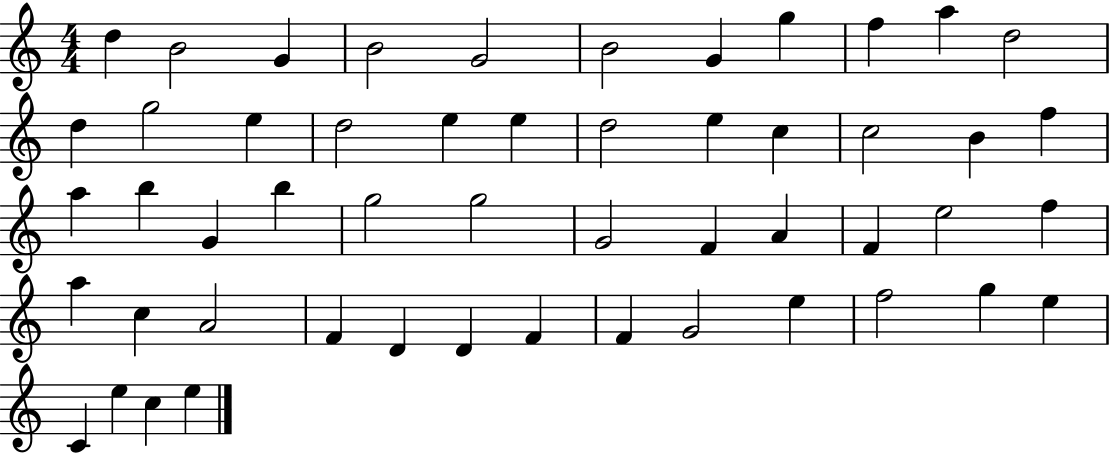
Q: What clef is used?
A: treble